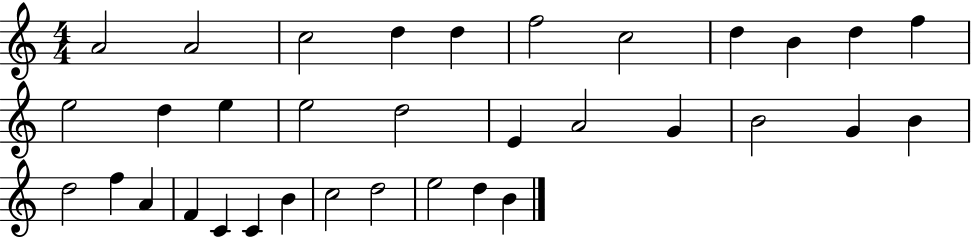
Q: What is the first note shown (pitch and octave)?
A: A4